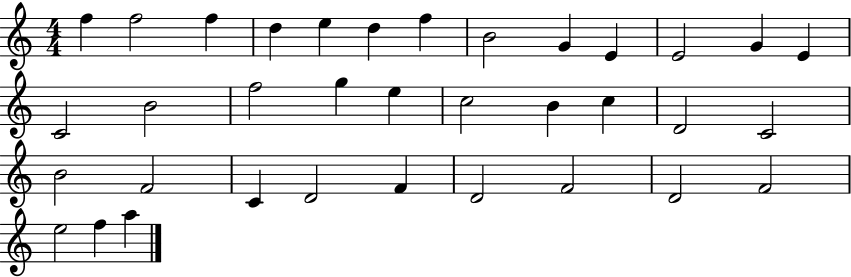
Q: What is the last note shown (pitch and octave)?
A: A5